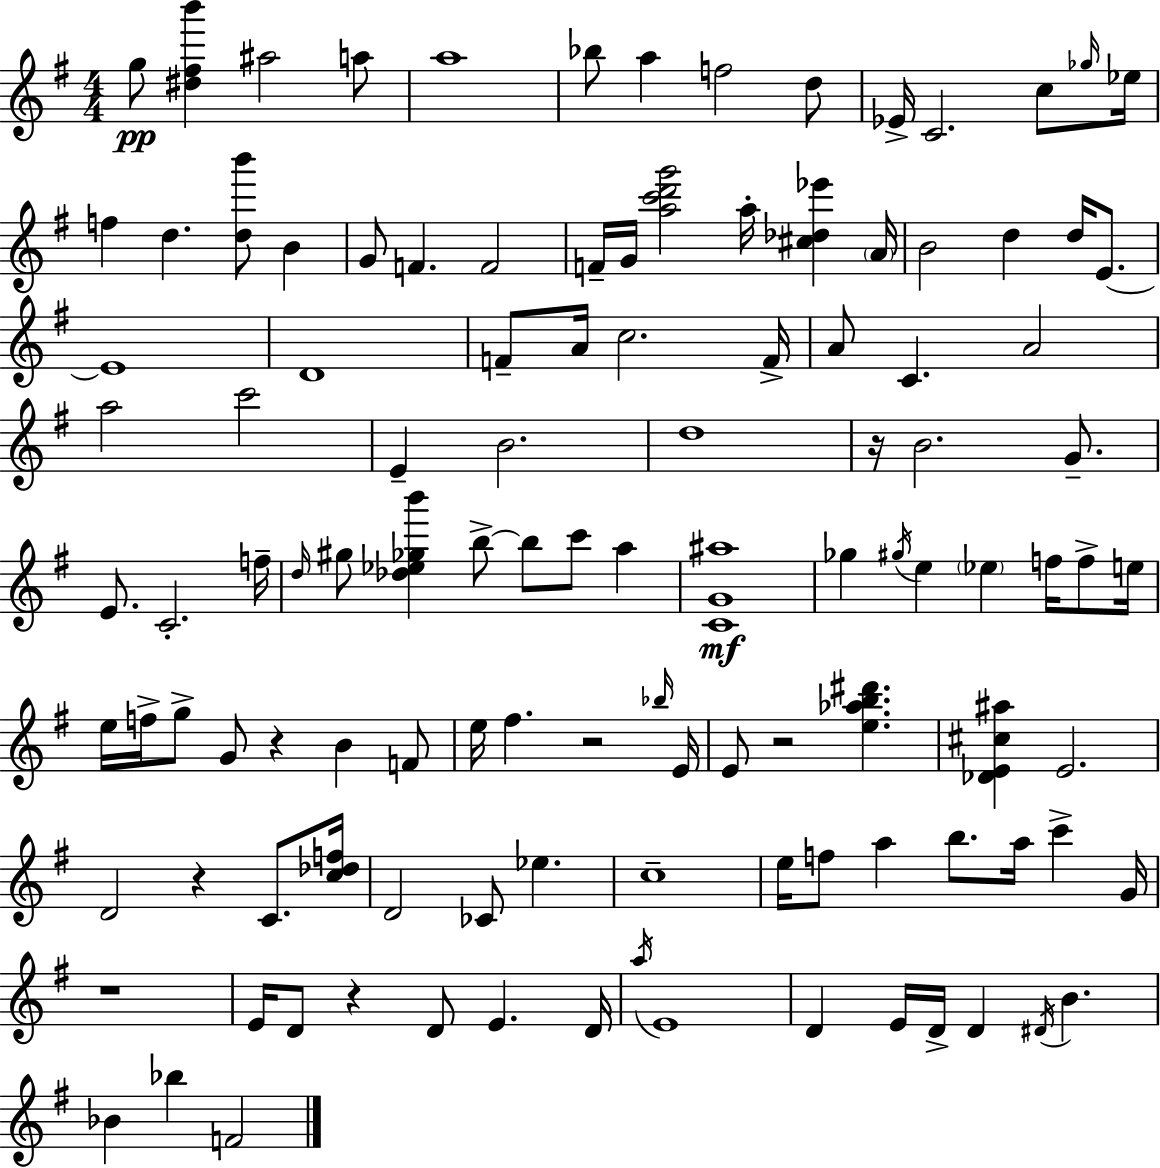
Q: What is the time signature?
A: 4/4